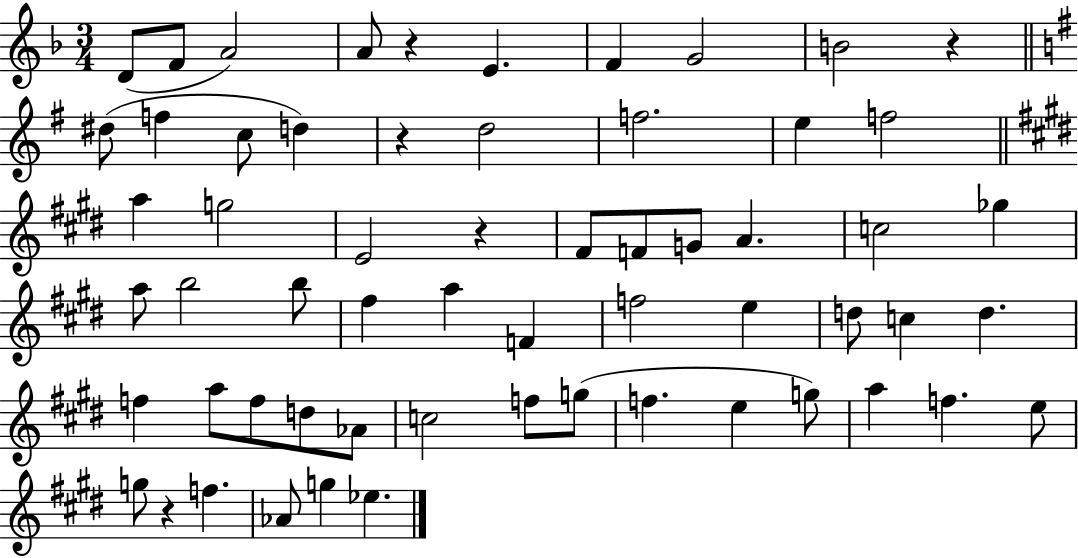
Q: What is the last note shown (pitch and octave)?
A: Eb5